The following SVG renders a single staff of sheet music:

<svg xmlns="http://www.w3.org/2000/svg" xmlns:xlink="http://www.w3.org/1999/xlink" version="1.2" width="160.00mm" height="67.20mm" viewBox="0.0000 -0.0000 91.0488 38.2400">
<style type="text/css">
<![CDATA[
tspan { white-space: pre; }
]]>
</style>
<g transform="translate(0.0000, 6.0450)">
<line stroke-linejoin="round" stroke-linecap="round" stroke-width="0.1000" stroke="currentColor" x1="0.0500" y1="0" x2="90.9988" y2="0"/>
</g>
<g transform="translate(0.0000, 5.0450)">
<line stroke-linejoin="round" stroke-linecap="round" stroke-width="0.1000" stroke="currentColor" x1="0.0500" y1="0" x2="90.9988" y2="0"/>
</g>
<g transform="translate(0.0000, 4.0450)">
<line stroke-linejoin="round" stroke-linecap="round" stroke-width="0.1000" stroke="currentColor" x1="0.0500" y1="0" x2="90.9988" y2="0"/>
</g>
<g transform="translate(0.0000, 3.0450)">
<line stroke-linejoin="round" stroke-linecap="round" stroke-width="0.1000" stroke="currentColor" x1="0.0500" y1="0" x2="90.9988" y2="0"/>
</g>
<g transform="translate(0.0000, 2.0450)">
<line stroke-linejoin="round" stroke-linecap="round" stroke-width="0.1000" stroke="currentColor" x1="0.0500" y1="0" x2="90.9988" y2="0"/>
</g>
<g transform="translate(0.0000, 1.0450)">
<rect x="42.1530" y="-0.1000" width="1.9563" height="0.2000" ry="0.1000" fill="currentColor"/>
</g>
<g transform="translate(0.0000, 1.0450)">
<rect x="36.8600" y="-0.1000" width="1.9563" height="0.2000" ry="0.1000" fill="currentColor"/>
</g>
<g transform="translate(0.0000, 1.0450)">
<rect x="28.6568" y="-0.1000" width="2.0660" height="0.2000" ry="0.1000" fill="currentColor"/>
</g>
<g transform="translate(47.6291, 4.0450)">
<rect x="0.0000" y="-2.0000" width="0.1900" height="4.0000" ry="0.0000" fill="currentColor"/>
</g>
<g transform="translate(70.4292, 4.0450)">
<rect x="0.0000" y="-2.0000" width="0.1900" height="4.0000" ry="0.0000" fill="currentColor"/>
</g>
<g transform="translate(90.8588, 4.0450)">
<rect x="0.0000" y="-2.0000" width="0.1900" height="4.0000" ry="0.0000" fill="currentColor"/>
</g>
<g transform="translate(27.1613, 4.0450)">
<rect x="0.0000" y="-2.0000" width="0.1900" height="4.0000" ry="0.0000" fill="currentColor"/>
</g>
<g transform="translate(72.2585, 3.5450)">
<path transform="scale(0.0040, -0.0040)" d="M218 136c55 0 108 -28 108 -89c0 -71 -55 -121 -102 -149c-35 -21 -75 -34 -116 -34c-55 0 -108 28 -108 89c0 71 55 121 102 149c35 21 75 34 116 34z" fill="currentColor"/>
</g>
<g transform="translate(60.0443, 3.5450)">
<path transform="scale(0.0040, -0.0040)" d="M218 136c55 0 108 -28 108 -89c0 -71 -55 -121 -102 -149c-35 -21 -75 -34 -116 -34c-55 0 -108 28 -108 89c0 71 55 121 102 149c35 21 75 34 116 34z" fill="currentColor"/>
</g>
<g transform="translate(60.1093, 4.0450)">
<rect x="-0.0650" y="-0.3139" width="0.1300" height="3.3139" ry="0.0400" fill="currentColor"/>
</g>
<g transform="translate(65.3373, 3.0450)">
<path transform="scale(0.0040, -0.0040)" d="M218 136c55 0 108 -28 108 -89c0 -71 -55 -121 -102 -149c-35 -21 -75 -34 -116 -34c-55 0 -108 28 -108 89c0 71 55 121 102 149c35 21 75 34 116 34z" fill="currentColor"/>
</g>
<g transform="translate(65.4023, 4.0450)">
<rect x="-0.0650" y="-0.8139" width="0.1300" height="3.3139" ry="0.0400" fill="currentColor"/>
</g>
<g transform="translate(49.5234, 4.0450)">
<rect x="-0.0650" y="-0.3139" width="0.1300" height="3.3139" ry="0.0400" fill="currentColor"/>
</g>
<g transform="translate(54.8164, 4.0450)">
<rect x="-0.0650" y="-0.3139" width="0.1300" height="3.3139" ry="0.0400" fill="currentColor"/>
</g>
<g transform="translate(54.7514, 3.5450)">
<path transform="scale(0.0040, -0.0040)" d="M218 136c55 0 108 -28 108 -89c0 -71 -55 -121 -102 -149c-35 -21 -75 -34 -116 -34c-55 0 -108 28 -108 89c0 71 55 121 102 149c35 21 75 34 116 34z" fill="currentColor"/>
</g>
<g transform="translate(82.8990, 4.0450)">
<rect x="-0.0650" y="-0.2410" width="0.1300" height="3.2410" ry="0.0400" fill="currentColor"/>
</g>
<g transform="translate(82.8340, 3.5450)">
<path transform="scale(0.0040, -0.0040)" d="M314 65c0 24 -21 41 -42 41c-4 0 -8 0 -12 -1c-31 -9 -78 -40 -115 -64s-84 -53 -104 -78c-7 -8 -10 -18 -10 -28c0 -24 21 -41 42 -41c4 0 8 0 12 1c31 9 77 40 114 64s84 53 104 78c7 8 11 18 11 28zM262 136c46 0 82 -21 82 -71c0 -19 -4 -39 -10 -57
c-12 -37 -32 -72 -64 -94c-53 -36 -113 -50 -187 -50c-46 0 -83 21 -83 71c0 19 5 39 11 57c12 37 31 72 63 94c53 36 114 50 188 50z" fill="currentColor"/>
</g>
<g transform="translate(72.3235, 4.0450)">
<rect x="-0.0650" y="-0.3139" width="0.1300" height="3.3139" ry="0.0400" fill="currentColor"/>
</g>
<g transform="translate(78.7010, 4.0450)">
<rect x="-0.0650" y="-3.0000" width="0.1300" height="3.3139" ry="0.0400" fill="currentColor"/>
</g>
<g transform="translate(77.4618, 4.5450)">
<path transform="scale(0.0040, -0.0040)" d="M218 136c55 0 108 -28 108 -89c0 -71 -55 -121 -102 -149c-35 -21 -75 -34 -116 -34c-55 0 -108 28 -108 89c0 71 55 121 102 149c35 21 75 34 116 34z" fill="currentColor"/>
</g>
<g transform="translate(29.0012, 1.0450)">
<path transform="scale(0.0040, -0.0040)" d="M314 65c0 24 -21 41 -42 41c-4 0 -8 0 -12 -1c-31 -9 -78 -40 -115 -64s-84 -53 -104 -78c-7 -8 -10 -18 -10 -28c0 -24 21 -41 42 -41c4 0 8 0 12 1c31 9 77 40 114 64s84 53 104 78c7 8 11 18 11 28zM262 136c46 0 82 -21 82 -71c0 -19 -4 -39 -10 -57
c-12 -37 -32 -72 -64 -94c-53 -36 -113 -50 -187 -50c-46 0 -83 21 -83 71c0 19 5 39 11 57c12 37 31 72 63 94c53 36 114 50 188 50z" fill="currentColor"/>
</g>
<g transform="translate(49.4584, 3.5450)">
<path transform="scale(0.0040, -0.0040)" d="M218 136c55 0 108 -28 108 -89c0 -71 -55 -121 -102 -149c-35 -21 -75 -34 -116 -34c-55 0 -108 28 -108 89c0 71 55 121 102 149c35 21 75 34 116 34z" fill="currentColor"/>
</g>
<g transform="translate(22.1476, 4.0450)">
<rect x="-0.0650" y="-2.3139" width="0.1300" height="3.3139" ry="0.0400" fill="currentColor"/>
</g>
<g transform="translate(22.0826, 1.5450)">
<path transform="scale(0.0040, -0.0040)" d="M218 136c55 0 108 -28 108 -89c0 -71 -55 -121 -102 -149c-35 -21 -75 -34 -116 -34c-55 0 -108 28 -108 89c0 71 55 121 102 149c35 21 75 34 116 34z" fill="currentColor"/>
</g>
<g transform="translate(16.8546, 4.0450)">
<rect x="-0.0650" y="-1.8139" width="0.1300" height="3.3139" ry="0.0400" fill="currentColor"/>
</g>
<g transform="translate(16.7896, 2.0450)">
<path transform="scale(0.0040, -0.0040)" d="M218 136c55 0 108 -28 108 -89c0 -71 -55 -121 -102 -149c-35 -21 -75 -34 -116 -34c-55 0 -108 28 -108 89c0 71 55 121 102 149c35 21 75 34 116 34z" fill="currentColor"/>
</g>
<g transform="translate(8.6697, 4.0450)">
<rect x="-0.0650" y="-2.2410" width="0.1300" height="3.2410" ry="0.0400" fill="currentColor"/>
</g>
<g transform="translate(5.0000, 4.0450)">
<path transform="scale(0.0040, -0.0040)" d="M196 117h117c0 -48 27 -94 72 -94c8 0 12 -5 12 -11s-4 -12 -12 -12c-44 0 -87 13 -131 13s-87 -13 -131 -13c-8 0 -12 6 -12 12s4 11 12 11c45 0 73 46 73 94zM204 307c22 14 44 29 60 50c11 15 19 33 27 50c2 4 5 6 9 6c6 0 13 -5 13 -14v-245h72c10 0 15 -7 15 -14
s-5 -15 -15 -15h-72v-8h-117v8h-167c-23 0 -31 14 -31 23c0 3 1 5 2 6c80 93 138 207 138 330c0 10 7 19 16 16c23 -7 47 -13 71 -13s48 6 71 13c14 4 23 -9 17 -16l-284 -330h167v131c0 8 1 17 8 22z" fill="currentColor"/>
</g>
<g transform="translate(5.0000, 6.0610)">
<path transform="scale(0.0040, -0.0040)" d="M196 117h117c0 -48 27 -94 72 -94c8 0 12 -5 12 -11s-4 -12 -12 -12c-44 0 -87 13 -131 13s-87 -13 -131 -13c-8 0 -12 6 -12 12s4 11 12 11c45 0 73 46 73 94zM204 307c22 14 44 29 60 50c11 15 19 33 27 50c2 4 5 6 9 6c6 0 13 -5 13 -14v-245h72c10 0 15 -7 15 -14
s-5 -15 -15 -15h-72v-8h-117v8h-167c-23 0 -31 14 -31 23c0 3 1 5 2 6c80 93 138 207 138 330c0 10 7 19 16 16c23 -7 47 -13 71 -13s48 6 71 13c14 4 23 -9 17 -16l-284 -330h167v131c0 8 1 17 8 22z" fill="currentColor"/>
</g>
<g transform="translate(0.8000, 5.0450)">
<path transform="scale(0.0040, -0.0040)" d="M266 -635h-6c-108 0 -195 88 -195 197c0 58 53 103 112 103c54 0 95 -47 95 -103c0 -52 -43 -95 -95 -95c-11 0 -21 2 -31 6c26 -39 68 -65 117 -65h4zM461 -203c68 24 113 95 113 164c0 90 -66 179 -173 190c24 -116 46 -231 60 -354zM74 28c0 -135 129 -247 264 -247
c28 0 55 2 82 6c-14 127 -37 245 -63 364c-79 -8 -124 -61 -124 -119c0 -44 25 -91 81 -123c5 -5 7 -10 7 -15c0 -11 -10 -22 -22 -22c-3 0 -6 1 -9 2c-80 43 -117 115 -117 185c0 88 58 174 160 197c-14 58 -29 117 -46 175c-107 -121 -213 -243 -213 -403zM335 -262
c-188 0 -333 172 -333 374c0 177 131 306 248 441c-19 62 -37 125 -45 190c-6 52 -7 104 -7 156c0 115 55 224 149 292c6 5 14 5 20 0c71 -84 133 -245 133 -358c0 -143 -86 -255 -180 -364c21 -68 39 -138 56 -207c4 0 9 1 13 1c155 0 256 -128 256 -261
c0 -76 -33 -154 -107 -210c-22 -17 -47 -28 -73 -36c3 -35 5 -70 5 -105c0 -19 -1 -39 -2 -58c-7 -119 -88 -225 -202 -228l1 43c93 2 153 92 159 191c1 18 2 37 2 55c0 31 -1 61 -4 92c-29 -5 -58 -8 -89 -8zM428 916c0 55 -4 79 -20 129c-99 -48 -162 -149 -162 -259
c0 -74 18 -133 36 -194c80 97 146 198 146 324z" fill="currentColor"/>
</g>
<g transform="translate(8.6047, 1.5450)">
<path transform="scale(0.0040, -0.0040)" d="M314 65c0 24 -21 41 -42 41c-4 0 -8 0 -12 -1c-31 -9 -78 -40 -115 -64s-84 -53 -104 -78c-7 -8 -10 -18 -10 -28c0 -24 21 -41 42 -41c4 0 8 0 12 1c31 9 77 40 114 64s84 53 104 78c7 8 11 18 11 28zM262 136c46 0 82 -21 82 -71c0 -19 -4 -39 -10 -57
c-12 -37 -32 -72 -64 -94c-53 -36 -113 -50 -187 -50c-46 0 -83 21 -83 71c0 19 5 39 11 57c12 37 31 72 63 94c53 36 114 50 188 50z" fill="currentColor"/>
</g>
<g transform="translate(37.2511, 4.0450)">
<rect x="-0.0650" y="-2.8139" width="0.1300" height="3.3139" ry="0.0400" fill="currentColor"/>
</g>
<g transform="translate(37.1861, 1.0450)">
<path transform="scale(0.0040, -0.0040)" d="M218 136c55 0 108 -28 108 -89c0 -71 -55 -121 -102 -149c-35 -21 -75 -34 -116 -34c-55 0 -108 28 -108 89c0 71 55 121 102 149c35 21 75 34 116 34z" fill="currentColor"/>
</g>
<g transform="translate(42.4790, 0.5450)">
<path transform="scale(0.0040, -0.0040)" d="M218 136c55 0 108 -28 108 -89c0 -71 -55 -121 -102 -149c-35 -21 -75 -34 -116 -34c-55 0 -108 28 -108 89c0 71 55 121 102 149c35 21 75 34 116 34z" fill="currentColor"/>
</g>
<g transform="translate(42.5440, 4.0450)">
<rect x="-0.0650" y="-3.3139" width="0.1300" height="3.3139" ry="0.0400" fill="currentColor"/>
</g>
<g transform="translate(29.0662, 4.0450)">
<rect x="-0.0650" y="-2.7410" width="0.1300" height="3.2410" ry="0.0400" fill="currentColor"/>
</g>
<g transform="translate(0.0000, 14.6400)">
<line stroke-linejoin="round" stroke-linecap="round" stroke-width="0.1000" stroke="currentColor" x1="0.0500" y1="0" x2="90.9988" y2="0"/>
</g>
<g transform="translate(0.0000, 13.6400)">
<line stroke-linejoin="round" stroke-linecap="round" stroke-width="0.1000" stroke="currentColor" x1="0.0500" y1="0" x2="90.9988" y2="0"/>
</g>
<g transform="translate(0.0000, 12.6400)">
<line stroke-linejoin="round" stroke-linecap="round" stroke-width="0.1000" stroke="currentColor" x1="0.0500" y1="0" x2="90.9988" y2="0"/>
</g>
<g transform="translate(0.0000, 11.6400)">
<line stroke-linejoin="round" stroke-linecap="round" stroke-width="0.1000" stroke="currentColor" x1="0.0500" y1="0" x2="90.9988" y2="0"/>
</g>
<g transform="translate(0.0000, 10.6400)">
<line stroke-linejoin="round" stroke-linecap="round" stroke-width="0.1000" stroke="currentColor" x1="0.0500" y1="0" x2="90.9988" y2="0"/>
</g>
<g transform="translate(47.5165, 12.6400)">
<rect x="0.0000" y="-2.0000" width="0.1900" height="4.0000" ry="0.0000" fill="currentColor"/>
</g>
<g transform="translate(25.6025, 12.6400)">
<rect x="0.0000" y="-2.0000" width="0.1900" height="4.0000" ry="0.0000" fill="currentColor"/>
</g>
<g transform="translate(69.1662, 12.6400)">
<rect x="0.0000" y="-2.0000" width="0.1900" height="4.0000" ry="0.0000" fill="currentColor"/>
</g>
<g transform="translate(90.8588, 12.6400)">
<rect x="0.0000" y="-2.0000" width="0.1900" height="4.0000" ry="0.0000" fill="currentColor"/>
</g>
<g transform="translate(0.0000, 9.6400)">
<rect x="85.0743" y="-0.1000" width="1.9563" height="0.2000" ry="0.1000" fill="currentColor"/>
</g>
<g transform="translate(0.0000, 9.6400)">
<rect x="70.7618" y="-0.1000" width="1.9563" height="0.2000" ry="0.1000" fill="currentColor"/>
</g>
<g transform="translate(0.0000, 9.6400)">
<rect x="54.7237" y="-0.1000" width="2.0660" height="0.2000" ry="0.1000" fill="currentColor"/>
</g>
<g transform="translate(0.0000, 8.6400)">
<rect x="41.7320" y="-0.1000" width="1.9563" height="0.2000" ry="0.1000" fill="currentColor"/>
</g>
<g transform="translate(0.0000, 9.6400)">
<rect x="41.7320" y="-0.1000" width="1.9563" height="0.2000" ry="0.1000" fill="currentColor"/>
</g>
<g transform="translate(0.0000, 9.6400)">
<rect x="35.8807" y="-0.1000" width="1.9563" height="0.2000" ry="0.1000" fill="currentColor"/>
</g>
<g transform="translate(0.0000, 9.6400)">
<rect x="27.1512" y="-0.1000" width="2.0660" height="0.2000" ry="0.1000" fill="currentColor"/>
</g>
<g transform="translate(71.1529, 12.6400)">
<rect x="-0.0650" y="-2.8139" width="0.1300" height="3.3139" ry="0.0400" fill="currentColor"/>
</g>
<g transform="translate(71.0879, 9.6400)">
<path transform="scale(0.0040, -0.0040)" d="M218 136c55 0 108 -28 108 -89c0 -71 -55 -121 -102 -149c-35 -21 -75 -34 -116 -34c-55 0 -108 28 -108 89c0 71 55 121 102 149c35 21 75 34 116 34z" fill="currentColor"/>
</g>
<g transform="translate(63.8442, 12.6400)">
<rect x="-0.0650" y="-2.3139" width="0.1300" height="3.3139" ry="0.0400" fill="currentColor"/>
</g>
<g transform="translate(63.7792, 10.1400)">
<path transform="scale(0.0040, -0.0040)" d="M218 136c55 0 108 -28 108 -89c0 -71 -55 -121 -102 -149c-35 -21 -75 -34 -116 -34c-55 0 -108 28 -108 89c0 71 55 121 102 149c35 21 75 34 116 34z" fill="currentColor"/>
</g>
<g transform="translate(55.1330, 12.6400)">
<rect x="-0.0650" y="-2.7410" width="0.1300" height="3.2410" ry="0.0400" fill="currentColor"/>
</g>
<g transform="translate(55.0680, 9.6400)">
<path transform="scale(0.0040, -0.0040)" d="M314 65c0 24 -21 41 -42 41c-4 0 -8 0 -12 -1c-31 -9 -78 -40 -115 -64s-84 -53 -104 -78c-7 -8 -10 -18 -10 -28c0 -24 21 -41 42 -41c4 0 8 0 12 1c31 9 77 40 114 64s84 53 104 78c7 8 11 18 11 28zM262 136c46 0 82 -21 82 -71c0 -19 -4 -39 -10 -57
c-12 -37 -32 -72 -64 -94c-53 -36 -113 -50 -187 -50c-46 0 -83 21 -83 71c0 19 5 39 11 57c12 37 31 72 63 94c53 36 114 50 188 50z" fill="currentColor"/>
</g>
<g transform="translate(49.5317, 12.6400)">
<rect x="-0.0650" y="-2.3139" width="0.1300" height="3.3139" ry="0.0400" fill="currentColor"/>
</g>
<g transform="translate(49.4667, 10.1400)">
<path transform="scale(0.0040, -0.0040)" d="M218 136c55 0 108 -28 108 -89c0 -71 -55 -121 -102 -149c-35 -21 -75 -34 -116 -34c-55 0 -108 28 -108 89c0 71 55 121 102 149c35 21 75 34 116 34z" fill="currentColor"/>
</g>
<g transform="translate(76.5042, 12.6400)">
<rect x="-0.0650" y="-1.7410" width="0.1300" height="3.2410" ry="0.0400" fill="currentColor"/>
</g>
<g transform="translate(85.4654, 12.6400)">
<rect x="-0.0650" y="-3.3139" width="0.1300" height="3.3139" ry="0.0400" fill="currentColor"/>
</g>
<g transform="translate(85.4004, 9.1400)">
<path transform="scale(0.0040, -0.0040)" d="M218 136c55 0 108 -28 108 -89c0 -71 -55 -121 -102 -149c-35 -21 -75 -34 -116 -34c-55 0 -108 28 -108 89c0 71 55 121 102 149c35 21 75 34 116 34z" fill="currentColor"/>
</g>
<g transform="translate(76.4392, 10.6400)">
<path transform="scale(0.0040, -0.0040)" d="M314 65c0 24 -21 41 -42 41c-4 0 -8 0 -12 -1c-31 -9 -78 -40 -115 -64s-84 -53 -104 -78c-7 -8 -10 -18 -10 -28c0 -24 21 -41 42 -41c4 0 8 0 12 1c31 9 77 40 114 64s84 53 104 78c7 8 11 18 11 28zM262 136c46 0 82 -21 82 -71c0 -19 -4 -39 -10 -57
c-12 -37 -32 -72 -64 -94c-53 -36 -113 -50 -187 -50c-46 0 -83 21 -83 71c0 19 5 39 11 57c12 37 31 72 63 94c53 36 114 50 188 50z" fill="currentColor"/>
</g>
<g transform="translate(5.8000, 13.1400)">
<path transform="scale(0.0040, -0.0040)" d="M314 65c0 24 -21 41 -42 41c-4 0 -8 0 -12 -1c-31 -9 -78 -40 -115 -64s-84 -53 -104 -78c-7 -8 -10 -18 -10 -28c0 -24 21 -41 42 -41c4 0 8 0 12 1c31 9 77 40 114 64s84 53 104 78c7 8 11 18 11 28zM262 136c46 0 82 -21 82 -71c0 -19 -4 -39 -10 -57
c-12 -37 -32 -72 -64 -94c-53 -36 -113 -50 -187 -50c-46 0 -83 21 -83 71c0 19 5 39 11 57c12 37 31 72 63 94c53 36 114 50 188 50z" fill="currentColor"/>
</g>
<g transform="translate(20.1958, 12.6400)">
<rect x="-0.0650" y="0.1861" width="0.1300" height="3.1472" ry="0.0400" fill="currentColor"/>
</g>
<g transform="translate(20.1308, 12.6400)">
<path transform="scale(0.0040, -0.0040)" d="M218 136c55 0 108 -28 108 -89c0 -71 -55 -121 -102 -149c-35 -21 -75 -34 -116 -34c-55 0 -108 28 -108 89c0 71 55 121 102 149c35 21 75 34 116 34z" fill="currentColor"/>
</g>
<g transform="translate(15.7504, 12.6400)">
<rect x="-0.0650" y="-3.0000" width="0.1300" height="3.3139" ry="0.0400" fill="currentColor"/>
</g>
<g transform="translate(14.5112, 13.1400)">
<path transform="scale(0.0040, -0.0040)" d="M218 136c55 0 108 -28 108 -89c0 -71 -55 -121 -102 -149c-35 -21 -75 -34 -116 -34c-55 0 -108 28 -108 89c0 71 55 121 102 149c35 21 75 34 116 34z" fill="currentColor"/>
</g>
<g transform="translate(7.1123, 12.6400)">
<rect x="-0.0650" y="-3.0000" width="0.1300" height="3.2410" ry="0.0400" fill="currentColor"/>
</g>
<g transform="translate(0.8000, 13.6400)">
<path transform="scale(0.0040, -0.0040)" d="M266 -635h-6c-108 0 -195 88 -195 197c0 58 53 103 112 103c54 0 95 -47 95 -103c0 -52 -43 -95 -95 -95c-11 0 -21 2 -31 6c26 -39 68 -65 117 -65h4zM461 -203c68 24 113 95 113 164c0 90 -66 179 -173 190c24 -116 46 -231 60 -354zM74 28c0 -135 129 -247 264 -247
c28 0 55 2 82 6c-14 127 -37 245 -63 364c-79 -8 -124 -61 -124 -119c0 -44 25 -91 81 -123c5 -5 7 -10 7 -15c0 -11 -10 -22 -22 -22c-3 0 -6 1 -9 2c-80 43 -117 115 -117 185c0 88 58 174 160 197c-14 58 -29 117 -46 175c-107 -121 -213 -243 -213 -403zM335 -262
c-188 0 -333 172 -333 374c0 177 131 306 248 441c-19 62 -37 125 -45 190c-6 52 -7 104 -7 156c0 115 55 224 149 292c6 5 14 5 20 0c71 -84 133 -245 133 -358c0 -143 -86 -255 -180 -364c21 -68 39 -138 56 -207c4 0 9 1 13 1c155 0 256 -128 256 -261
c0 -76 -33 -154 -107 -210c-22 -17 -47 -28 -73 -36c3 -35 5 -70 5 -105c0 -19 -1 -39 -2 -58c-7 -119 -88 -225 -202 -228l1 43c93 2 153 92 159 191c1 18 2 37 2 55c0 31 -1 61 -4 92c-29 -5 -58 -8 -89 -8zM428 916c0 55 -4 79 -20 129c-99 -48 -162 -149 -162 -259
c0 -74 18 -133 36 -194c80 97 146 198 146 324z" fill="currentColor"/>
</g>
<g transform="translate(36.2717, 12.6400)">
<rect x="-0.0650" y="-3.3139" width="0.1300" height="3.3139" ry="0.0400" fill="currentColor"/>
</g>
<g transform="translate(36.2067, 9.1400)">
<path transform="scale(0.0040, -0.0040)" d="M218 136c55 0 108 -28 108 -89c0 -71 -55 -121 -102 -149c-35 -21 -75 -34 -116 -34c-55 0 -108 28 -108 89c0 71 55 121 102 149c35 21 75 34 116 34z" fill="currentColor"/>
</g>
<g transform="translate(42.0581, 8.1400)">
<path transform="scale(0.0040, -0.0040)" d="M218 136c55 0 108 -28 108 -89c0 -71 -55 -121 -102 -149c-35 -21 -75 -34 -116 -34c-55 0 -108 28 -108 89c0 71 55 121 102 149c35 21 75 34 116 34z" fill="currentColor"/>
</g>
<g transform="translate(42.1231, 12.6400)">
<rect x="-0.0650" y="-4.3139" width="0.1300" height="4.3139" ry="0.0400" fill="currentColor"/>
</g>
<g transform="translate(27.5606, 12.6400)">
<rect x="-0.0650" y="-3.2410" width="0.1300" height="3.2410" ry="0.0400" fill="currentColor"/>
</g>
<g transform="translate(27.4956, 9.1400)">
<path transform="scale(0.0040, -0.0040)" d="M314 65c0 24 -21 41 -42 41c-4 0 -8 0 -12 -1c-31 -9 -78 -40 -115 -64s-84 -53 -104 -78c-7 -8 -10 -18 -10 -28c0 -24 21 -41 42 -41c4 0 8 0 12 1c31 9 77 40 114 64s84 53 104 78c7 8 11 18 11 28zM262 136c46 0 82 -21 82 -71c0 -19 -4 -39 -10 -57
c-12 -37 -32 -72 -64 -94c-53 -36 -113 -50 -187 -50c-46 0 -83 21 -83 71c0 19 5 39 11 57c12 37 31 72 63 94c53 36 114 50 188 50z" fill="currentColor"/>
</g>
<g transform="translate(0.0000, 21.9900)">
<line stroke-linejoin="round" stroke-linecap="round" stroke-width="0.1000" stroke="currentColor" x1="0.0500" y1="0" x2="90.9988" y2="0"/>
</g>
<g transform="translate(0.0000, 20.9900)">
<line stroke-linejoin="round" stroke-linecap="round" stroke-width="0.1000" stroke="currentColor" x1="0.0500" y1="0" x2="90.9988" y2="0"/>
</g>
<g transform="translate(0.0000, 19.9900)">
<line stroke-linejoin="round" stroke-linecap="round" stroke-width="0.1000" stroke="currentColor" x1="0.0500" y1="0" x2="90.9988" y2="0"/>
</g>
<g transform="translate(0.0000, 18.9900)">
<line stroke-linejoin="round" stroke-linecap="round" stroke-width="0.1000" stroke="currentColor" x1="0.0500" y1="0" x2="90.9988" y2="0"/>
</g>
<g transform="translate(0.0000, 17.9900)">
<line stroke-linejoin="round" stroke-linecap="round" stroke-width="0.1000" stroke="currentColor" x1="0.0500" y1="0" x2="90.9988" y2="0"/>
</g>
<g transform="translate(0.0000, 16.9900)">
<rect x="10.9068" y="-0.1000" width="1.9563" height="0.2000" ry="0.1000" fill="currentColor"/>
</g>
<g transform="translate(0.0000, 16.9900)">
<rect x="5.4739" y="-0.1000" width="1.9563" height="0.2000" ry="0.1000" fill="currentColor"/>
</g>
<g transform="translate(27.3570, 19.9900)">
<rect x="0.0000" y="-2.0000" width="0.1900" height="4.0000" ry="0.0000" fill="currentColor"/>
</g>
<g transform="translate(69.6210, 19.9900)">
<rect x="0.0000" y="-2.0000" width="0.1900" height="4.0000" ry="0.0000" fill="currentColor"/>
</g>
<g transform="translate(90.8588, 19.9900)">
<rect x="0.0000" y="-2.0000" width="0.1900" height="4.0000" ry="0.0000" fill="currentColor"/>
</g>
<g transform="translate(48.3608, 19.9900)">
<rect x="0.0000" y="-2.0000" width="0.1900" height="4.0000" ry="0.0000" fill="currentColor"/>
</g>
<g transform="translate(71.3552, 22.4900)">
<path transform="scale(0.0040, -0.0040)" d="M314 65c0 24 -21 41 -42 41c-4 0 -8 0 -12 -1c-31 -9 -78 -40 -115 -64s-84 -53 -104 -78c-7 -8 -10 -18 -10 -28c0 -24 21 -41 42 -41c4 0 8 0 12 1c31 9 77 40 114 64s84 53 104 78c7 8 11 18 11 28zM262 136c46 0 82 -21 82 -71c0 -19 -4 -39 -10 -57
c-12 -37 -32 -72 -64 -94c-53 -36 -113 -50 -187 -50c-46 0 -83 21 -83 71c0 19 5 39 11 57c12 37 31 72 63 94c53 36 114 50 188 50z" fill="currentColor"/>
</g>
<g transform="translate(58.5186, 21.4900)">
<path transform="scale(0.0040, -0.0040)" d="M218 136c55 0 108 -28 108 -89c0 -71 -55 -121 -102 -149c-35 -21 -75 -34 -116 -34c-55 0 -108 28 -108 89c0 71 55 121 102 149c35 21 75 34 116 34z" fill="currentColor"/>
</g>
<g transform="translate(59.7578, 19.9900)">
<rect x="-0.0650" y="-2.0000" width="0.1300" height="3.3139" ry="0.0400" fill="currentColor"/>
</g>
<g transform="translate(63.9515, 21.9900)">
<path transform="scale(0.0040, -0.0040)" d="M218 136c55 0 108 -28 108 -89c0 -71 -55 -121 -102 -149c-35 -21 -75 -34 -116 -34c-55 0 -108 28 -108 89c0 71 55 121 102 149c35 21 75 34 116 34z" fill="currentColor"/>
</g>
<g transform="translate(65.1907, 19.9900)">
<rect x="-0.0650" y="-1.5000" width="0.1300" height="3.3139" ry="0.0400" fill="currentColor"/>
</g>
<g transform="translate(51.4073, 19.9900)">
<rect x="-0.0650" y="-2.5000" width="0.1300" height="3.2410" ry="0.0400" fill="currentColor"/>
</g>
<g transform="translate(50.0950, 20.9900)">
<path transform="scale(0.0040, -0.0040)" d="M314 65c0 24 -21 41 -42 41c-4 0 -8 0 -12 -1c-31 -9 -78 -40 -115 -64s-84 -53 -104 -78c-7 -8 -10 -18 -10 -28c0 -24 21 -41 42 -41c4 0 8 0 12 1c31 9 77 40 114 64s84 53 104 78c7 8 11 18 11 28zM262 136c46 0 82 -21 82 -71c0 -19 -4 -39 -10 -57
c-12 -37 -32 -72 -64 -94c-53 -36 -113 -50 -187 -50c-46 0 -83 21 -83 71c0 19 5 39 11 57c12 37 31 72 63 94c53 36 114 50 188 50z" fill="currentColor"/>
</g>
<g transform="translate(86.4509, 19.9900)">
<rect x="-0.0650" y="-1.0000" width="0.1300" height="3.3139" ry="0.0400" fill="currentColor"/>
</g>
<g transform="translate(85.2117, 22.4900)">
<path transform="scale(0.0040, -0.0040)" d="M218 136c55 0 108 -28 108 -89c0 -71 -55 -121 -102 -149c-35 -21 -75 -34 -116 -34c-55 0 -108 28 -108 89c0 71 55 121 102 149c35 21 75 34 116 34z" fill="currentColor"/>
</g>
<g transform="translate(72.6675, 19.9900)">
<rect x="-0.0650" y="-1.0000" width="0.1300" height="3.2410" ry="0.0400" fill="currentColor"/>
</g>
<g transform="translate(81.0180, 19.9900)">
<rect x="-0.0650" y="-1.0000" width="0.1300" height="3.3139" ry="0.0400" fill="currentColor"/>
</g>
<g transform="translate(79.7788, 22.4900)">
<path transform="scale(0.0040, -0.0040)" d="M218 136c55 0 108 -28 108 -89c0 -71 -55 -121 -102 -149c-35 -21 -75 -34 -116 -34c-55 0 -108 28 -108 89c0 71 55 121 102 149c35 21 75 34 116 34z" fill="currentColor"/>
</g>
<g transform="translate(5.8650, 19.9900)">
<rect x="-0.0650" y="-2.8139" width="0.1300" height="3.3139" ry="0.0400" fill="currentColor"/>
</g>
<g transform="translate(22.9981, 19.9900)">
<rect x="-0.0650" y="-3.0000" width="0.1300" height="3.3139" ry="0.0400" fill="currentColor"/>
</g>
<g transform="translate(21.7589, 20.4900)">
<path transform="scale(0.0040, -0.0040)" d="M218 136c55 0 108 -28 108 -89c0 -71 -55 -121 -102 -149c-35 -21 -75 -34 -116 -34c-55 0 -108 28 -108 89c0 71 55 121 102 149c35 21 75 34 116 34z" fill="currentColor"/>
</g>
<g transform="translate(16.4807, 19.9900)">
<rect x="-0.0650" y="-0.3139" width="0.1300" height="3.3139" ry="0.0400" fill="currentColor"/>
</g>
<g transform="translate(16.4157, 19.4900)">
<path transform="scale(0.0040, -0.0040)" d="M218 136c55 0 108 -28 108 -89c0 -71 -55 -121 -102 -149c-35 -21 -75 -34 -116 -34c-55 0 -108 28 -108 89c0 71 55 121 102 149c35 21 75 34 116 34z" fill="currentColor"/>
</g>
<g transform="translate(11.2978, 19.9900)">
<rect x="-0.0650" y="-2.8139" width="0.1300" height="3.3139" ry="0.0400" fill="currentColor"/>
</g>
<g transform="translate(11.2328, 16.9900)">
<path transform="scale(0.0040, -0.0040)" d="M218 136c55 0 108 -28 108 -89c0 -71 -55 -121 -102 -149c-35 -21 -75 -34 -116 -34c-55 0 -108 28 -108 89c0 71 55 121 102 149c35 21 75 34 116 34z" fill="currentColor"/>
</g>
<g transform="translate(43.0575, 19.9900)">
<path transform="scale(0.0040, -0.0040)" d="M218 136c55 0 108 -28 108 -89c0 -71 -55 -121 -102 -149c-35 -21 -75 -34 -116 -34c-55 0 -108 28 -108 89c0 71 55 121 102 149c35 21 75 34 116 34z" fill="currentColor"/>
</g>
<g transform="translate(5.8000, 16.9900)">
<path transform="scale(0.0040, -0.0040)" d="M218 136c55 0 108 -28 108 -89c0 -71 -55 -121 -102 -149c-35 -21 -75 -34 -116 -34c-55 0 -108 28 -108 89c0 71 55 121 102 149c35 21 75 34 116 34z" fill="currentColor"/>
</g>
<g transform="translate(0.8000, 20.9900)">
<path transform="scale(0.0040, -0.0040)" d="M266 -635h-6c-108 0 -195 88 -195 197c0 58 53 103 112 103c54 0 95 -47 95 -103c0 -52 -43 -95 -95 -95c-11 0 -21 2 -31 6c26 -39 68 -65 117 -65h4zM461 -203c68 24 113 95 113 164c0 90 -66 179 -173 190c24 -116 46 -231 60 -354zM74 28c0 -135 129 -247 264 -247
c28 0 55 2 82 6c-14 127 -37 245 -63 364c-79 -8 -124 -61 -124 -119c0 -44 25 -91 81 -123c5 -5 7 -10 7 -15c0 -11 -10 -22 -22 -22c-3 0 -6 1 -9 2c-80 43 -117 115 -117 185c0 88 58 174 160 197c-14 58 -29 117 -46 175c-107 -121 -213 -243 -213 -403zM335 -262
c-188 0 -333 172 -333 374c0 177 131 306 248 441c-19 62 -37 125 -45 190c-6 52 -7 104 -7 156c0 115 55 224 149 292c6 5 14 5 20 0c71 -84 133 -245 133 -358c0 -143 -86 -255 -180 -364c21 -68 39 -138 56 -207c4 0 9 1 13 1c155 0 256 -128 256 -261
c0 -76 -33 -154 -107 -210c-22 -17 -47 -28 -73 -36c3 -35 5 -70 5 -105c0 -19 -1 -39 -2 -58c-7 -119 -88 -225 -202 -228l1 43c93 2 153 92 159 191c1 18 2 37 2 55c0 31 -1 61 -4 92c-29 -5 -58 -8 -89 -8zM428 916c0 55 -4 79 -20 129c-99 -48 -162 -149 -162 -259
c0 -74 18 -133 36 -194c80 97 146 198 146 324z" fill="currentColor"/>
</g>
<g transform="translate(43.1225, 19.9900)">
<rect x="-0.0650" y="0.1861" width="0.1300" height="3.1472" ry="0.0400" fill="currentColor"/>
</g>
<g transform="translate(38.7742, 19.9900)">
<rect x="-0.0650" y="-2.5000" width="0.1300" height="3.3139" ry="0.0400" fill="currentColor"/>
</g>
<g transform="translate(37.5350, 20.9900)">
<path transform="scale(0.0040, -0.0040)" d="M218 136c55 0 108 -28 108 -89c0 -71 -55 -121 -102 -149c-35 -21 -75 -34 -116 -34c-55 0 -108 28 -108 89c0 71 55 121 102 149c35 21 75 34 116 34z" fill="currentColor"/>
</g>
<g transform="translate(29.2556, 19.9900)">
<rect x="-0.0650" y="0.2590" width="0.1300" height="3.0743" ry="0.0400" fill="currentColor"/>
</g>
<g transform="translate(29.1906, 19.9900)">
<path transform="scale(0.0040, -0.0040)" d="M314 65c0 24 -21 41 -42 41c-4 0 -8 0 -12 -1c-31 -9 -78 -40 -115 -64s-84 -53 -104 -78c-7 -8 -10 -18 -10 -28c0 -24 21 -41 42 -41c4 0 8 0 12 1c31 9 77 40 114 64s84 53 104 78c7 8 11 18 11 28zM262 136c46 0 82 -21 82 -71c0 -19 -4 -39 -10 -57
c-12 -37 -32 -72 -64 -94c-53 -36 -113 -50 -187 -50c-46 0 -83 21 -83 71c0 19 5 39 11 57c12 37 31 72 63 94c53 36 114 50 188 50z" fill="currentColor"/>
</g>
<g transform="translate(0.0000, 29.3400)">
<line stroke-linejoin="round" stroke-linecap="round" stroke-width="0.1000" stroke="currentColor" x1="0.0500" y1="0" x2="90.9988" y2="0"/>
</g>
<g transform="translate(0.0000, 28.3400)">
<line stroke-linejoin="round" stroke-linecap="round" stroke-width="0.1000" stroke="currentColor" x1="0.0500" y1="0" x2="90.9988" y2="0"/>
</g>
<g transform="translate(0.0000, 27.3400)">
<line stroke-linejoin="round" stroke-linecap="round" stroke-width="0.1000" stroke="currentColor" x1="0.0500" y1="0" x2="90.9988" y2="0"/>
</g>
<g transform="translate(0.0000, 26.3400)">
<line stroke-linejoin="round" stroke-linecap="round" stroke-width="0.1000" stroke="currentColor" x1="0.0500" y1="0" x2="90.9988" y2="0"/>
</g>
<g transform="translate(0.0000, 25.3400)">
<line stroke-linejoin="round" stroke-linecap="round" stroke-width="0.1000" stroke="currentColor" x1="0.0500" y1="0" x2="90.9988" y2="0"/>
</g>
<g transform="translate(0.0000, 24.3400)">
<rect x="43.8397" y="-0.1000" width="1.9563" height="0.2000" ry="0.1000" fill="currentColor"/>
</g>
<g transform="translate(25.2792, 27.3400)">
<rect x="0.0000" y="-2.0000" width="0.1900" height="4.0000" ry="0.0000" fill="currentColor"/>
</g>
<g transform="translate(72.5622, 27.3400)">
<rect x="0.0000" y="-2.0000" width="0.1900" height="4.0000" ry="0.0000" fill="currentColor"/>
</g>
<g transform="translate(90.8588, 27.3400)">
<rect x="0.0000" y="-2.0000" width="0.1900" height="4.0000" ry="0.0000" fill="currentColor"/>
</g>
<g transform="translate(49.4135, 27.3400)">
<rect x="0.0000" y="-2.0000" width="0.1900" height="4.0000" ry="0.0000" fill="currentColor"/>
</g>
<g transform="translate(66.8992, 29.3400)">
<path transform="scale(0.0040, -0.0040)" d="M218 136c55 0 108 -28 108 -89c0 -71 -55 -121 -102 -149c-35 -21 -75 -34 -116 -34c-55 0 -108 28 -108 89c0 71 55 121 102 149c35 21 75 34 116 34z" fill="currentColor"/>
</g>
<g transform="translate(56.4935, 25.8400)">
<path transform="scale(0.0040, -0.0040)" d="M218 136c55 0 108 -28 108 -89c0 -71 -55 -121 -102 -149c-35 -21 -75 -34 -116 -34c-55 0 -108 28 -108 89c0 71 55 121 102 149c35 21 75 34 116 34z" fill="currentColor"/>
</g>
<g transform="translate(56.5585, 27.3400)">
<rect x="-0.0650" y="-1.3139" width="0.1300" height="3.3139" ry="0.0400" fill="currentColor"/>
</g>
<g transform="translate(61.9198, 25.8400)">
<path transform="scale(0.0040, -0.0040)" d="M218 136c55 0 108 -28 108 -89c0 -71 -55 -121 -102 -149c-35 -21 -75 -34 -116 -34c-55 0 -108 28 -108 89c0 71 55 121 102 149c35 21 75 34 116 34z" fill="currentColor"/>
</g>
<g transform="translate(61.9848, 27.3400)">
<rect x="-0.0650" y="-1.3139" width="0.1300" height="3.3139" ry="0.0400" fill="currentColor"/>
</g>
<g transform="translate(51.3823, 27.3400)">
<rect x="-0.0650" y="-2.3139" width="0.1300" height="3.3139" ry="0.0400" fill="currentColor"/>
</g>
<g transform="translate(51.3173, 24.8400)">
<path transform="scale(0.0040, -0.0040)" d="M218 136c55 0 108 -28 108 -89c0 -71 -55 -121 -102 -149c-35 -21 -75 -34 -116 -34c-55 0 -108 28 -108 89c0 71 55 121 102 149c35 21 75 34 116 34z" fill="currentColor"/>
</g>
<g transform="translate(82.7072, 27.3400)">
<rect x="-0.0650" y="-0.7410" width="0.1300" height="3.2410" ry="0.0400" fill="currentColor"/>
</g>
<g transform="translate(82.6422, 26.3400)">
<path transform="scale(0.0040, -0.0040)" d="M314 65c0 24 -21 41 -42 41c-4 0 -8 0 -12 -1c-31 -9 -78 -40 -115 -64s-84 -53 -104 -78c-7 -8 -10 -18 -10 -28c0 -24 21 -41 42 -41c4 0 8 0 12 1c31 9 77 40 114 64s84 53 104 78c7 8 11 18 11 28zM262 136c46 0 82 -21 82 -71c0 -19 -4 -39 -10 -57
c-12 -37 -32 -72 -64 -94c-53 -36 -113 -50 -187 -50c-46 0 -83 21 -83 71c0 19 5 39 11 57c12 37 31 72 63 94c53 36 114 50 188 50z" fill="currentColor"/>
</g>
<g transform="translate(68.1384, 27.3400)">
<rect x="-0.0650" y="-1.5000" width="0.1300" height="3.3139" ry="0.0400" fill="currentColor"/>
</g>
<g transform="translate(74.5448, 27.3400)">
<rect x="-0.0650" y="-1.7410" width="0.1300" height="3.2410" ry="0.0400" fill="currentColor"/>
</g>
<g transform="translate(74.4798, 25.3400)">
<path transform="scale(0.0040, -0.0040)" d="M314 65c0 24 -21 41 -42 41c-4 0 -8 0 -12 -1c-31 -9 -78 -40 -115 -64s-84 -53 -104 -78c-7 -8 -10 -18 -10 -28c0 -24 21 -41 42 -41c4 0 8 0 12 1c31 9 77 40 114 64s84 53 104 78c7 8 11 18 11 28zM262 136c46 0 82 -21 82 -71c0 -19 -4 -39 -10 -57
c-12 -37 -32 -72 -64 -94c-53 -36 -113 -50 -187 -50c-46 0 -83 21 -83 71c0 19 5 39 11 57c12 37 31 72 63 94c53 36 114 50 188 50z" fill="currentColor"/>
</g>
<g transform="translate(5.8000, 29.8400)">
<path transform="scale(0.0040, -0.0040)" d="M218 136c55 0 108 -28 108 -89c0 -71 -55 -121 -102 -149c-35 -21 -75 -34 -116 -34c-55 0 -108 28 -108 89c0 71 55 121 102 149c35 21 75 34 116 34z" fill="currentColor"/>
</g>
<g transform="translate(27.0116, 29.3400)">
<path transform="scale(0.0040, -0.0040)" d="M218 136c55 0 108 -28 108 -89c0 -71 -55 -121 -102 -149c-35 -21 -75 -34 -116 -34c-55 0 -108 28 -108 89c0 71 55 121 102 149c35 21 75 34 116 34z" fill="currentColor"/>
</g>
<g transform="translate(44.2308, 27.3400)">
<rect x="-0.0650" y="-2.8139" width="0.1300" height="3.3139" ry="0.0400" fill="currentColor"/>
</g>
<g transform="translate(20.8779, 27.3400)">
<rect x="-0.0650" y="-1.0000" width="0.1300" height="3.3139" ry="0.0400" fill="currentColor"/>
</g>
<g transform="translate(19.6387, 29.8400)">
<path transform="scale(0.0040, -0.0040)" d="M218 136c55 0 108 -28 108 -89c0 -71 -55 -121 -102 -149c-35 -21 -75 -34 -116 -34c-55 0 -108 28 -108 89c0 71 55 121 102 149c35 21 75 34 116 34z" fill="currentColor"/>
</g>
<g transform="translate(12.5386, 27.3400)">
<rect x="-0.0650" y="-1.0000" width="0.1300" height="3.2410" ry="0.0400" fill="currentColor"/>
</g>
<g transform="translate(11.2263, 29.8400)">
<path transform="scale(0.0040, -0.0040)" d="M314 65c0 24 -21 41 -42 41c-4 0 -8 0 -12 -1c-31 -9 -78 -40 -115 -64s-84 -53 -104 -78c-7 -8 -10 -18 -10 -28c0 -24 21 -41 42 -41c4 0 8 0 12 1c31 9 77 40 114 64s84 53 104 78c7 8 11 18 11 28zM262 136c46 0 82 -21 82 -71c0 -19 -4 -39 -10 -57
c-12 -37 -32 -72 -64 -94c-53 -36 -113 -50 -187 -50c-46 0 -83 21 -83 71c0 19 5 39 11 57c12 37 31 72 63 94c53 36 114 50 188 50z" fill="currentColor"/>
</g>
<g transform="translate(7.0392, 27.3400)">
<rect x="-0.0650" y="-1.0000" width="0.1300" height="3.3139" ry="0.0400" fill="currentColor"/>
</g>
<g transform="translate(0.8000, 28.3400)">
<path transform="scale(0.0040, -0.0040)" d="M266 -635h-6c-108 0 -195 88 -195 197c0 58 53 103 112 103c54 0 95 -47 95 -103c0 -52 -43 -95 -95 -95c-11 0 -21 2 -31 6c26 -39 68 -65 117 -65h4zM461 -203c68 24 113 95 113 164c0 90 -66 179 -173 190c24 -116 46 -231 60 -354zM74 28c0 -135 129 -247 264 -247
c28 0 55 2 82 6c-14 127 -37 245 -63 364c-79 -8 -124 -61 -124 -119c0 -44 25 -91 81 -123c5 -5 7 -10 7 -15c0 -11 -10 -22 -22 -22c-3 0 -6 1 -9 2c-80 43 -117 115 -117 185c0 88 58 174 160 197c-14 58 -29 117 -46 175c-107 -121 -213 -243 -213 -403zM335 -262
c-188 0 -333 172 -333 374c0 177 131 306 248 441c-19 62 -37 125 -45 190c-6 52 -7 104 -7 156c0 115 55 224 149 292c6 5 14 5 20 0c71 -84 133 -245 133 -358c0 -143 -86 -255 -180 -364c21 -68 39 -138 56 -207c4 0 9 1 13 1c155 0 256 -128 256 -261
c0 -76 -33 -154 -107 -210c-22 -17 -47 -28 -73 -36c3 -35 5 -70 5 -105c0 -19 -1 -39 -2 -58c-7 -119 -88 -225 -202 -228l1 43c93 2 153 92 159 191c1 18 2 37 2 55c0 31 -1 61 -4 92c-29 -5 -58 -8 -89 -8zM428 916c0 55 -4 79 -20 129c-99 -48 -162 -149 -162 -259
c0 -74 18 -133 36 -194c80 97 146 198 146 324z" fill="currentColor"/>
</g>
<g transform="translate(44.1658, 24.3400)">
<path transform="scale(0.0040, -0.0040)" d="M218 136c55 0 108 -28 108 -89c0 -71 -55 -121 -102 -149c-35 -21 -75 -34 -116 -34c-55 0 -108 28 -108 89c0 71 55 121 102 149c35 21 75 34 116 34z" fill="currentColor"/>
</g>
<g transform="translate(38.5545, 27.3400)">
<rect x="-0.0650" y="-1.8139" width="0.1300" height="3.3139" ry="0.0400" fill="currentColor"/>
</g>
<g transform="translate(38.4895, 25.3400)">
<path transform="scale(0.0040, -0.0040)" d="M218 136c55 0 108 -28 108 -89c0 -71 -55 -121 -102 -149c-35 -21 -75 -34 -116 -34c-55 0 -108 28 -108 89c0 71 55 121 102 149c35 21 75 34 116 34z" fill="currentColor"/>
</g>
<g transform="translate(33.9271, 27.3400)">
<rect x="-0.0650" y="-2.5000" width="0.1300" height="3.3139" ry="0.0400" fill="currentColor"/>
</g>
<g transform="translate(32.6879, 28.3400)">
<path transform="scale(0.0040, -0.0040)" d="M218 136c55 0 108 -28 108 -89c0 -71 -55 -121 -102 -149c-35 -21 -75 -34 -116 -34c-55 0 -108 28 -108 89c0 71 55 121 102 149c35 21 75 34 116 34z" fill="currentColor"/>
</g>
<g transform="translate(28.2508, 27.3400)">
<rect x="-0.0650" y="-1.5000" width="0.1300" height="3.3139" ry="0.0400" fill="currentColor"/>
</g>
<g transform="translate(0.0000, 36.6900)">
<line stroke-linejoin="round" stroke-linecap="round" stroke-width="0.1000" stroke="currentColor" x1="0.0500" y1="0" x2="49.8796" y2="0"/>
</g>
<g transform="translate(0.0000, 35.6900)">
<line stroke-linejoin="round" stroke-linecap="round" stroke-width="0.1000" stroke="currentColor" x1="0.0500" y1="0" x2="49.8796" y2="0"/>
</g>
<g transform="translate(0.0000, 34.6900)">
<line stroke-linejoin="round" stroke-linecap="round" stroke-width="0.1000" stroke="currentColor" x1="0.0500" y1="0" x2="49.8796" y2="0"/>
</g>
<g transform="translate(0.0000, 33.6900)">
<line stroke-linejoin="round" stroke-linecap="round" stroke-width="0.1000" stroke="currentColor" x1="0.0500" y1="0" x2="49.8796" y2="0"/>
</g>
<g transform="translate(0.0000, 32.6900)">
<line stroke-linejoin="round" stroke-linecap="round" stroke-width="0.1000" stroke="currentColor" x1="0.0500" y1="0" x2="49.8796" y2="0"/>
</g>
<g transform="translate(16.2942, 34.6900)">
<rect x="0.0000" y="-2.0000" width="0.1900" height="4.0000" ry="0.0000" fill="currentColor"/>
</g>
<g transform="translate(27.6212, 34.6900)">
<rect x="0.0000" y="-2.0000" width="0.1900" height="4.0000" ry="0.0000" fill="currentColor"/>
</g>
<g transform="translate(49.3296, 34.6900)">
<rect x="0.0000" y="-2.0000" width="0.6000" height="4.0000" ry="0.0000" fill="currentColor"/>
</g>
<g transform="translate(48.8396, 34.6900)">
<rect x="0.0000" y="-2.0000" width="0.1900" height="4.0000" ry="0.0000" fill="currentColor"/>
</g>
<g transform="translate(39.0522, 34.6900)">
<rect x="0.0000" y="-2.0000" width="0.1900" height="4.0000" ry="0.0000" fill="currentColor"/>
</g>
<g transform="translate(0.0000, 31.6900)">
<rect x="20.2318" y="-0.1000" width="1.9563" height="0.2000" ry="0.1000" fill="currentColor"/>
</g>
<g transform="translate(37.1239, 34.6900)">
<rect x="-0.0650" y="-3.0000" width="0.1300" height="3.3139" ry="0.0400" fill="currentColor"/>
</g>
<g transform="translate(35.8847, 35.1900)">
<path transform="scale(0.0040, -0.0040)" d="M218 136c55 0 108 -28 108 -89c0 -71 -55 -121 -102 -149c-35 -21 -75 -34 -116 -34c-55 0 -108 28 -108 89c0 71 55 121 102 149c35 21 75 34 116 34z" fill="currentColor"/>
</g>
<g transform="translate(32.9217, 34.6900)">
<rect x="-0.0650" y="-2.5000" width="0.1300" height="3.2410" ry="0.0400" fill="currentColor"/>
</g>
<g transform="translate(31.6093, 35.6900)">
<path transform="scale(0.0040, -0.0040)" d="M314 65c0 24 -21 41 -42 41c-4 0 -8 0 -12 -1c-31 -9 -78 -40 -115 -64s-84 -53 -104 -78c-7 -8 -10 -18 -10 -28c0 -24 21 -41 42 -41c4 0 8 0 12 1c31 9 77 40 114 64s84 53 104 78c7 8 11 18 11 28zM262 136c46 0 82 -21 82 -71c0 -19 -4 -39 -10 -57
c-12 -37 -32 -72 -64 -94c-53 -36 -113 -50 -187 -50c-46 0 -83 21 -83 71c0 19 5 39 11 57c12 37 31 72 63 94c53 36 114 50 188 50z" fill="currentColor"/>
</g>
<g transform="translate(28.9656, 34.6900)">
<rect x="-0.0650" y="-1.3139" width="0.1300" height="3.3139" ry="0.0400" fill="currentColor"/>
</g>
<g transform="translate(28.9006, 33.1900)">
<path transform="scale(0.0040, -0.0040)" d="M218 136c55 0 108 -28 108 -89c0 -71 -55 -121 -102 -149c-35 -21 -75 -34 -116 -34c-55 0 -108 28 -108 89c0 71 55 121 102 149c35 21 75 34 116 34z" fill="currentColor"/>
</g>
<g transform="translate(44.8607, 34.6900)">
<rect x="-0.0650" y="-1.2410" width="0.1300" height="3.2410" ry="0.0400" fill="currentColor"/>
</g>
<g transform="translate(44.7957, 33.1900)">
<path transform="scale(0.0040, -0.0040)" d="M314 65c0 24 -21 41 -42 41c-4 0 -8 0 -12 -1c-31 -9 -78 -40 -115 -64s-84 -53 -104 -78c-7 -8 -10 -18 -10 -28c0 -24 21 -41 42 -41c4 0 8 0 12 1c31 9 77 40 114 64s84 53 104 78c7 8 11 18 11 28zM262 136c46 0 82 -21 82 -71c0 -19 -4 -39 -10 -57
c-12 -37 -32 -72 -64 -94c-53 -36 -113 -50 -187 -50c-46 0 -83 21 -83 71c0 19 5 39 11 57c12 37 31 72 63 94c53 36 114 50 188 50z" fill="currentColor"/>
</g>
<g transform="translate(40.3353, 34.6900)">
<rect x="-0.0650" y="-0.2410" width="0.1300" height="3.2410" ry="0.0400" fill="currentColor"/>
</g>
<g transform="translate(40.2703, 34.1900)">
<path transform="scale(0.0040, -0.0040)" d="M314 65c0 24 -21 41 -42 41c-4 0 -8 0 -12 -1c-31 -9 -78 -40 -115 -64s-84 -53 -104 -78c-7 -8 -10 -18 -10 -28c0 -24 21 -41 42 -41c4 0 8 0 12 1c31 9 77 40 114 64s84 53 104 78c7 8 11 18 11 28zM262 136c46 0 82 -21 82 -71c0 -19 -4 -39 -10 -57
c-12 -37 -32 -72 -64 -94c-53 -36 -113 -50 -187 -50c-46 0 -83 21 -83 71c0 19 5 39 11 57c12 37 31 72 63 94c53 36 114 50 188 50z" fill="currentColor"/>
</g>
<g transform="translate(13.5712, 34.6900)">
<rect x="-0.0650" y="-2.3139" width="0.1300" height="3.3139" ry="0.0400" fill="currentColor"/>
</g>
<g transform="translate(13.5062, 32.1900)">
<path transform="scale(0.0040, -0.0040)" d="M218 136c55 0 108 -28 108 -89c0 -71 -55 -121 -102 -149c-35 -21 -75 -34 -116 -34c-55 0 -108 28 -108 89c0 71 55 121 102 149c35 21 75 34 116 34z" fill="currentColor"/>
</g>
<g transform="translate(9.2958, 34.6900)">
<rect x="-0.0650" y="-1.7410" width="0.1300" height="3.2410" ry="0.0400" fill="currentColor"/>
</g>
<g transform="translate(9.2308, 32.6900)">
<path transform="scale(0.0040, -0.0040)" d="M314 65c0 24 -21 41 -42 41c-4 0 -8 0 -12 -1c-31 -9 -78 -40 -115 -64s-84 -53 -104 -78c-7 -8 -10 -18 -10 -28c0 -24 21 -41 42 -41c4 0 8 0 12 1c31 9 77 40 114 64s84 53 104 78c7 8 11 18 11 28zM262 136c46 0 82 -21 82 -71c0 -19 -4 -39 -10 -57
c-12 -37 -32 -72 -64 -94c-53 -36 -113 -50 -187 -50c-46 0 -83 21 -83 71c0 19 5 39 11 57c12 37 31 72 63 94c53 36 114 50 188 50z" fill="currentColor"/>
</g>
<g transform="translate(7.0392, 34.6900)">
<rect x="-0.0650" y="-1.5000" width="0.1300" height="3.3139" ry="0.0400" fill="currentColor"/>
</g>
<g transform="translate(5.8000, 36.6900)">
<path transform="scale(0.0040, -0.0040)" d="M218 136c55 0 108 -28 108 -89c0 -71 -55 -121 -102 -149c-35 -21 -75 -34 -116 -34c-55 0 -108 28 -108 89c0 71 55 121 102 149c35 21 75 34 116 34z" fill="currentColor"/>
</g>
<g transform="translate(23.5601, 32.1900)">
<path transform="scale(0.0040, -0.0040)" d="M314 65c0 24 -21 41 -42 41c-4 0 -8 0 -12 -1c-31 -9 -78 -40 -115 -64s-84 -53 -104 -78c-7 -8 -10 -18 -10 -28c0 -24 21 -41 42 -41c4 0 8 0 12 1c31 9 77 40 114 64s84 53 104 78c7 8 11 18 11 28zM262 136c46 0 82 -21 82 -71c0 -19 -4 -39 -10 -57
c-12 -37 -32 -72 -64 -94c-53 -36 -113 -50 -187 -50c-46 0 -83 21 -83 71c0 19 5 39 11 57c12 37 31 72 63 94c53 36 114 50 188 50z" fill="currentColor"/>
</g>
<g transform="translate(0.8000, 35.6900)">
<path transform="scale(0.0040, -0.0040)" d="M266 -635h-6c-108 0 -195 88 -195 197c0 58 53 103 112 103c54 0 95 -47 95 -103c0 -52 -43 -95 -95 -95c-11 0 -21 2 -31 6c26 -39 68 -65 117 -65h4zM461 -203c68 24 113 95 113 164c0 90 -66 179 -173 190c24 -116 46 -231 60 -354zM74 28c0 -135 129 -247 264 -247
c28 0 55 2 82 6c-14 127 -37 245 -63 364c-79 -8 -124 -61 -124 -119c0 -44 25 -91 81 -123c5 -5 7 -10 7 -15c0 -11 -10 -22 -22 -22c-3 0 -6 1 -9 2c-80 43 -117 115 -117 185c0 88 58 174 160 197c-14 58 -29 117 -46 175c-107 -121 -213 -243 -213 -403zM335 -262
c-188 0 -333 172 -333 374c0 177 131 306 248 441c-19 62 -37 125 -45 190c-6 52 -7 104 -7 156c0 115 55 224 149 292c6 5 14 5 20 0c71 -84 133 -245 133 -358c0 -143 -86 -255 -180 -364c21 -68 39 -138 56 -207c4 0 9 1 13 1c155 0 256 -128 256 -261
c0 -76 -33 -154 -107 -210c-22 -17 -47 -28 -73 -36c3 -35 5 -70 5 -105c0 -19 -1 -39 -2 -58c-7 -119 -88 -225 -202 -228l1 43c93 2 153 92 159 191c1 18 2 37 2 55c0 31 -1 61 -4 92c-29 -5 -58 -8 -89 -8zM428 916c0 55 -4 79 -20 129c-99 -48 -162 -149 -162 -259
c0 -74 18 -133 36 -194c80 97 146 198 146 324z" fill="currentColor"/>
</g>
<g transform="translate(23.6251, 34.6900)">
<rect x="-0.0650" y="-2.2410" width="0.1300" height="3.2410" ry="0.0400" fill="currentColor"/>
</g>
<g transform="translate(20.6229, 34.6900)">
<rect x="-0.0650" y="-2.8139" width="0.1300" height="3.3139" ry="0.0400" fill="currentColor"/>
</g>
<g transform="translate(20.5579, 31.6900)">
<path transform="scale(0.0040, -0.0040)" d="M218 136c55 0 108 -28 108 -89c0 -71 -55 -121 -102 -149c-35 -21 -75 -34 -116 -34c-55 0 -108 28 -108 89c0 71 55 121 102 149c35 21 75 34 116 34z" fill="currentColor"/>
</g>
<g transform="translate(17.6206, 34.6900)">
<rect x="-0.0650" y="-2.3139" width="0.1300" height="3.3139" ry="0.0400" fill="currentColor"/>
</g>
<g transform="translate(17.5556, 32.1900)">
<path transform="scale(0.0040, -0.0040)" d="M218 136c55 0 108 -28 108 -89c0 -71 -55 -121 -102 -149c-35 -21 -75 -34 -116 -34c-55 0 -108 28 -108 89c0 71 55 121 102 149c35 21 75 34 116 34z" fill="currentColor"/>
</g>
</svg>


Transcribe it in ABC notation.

X:1
T:
M:4/4
L:1/8
K:C
g4 f2 g2 | a4 a2 b2 | c2 c2 c2 d2 | c2 A2 c4 |
A4 A2 B2 | b4 b2 d'2 | g2 a4 g2 | a2 f4 b2 |
a2 a2 c2 A2 | B4 G2 B2 | G4 F2 E2 | D4 D2 D2 |
D2 D4 D2 | E2 G2 f2 a2 | g2 e2 e2 E2 | f4 d4 |
E2 f4 g2 | g2 a2 g4 | e2 G4 A2 | c4 e4 |]